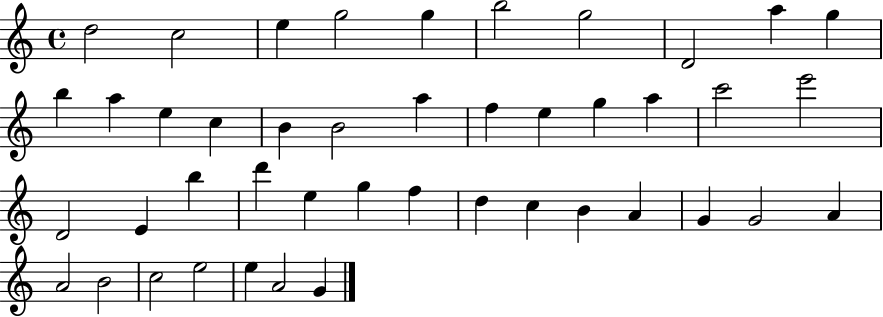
D5/h C5/h E5/q G5/h G5/q B5/h G5/h D4/h A5/q G5/q B5/q A5/q E5/q C5/q B4/q B4/h A5/q F5/q E5/q G5/q A5/q C6/h E6/h D4/h E4/q B5/q D6/q E5/q G5/q F5/q D5/q C5/q B4/q A4/q G4/q G4/h A4/q A4/h B4/h C5/h E5/h E5/q A4/h G4/q